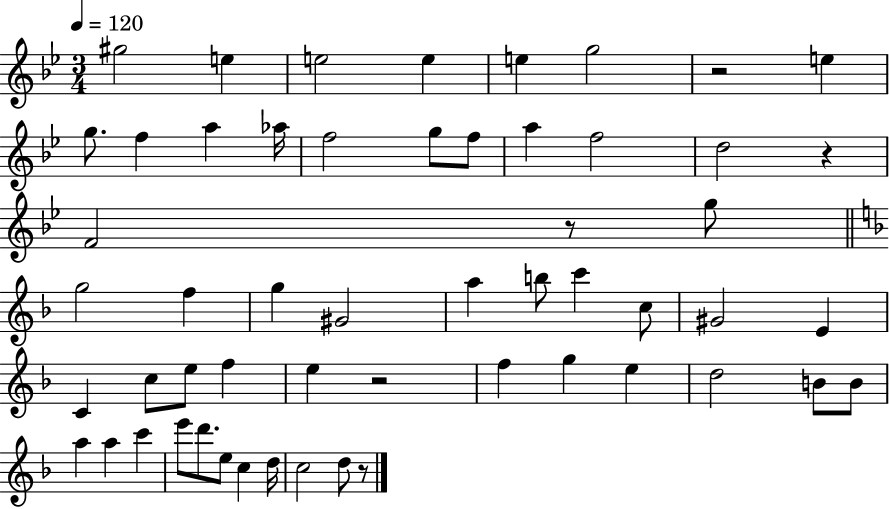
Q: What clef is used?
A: treble